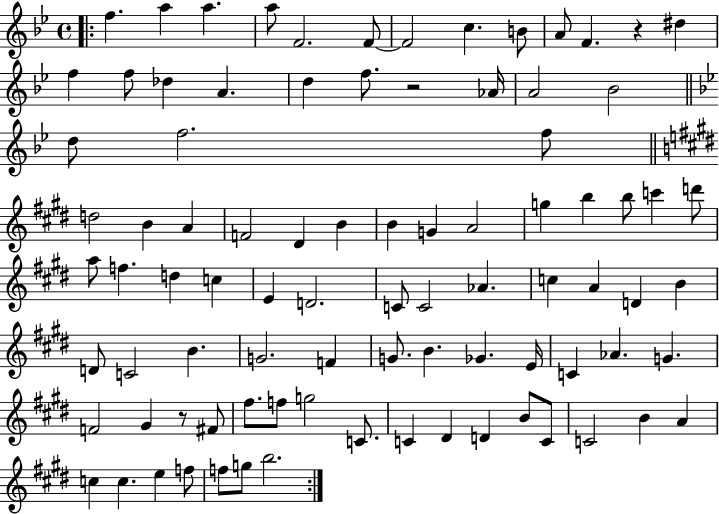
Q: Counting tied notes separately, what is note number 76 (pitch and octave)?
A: C4